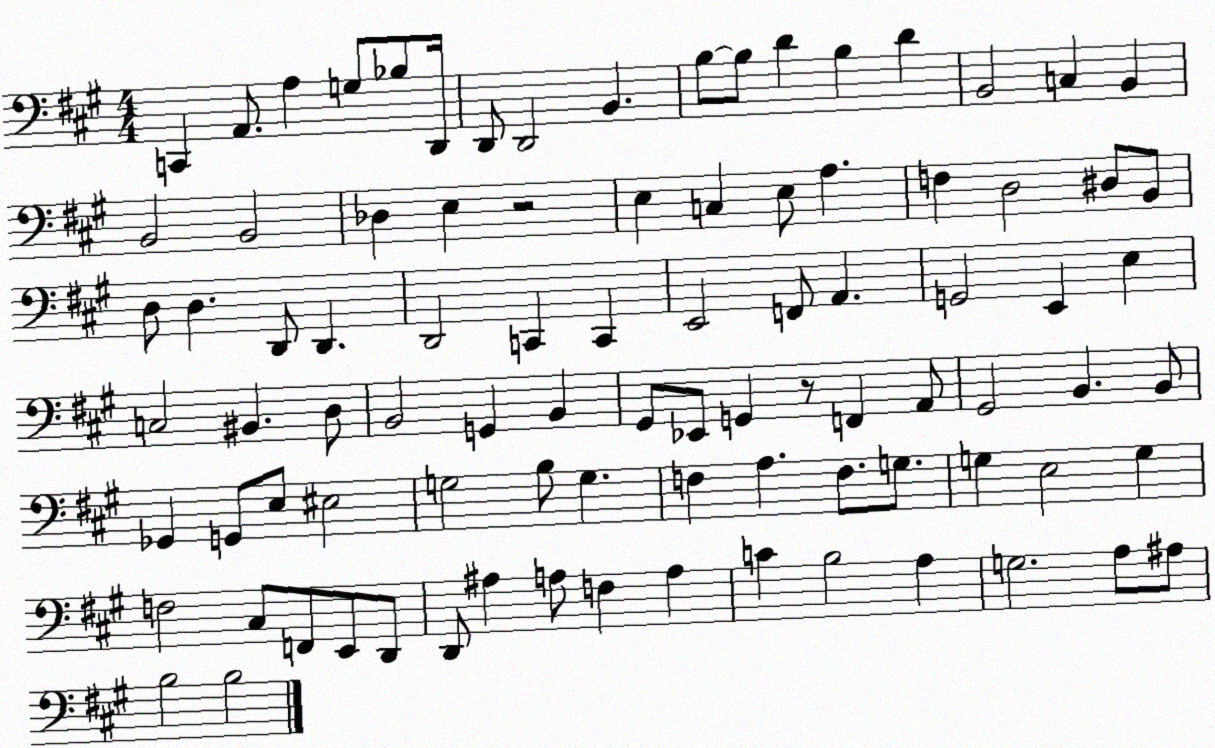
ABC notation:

X:1
T:
M:4/4
L:1/8
K:A clef=bass
=C,,2 A,,3/2 A,2 =G, _B, D,,/2 | D,, D,,4 B,,3 | B,- B, D2 B,2 D2 | B,,4 =C,2 B,,2 |
B,,4 B,,4 | _D,2 E,2 z4 | E,2 =C,2 E, A,3 | =F,2 D,4 ^D, B,, |
D, D,3 D,, D,,3 | D,,4 =C,,2 =C,,2 | E,,4 =F,, A,,3 | =G,,4 E,,2 E,2 |
=C,4 ^B,,3 D, | B,,4 =G,,2 B,,2 | G,, _E,, =G,,2 z =F,,2 A,, | G,,4 B,,3 B,, |
_G,,2 =G,, E, ^E,4 | =G,4 B, =G,3 | =F,2 A,3 =F,3/2 =G,3/2 | =G,2 E,4 =G,2 |
=F,4 C, =F,, E,, D,, | D,, ^A,2 =A, =F,2 =A,2 | =C2 B,4 A,2 | =G,6 A, ^A, |
B,4 B,4 |]